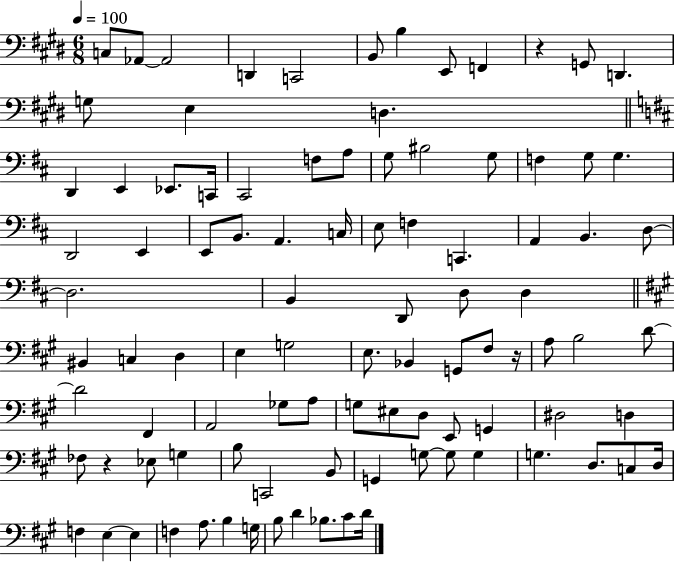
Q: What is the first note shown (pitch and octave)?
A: C3